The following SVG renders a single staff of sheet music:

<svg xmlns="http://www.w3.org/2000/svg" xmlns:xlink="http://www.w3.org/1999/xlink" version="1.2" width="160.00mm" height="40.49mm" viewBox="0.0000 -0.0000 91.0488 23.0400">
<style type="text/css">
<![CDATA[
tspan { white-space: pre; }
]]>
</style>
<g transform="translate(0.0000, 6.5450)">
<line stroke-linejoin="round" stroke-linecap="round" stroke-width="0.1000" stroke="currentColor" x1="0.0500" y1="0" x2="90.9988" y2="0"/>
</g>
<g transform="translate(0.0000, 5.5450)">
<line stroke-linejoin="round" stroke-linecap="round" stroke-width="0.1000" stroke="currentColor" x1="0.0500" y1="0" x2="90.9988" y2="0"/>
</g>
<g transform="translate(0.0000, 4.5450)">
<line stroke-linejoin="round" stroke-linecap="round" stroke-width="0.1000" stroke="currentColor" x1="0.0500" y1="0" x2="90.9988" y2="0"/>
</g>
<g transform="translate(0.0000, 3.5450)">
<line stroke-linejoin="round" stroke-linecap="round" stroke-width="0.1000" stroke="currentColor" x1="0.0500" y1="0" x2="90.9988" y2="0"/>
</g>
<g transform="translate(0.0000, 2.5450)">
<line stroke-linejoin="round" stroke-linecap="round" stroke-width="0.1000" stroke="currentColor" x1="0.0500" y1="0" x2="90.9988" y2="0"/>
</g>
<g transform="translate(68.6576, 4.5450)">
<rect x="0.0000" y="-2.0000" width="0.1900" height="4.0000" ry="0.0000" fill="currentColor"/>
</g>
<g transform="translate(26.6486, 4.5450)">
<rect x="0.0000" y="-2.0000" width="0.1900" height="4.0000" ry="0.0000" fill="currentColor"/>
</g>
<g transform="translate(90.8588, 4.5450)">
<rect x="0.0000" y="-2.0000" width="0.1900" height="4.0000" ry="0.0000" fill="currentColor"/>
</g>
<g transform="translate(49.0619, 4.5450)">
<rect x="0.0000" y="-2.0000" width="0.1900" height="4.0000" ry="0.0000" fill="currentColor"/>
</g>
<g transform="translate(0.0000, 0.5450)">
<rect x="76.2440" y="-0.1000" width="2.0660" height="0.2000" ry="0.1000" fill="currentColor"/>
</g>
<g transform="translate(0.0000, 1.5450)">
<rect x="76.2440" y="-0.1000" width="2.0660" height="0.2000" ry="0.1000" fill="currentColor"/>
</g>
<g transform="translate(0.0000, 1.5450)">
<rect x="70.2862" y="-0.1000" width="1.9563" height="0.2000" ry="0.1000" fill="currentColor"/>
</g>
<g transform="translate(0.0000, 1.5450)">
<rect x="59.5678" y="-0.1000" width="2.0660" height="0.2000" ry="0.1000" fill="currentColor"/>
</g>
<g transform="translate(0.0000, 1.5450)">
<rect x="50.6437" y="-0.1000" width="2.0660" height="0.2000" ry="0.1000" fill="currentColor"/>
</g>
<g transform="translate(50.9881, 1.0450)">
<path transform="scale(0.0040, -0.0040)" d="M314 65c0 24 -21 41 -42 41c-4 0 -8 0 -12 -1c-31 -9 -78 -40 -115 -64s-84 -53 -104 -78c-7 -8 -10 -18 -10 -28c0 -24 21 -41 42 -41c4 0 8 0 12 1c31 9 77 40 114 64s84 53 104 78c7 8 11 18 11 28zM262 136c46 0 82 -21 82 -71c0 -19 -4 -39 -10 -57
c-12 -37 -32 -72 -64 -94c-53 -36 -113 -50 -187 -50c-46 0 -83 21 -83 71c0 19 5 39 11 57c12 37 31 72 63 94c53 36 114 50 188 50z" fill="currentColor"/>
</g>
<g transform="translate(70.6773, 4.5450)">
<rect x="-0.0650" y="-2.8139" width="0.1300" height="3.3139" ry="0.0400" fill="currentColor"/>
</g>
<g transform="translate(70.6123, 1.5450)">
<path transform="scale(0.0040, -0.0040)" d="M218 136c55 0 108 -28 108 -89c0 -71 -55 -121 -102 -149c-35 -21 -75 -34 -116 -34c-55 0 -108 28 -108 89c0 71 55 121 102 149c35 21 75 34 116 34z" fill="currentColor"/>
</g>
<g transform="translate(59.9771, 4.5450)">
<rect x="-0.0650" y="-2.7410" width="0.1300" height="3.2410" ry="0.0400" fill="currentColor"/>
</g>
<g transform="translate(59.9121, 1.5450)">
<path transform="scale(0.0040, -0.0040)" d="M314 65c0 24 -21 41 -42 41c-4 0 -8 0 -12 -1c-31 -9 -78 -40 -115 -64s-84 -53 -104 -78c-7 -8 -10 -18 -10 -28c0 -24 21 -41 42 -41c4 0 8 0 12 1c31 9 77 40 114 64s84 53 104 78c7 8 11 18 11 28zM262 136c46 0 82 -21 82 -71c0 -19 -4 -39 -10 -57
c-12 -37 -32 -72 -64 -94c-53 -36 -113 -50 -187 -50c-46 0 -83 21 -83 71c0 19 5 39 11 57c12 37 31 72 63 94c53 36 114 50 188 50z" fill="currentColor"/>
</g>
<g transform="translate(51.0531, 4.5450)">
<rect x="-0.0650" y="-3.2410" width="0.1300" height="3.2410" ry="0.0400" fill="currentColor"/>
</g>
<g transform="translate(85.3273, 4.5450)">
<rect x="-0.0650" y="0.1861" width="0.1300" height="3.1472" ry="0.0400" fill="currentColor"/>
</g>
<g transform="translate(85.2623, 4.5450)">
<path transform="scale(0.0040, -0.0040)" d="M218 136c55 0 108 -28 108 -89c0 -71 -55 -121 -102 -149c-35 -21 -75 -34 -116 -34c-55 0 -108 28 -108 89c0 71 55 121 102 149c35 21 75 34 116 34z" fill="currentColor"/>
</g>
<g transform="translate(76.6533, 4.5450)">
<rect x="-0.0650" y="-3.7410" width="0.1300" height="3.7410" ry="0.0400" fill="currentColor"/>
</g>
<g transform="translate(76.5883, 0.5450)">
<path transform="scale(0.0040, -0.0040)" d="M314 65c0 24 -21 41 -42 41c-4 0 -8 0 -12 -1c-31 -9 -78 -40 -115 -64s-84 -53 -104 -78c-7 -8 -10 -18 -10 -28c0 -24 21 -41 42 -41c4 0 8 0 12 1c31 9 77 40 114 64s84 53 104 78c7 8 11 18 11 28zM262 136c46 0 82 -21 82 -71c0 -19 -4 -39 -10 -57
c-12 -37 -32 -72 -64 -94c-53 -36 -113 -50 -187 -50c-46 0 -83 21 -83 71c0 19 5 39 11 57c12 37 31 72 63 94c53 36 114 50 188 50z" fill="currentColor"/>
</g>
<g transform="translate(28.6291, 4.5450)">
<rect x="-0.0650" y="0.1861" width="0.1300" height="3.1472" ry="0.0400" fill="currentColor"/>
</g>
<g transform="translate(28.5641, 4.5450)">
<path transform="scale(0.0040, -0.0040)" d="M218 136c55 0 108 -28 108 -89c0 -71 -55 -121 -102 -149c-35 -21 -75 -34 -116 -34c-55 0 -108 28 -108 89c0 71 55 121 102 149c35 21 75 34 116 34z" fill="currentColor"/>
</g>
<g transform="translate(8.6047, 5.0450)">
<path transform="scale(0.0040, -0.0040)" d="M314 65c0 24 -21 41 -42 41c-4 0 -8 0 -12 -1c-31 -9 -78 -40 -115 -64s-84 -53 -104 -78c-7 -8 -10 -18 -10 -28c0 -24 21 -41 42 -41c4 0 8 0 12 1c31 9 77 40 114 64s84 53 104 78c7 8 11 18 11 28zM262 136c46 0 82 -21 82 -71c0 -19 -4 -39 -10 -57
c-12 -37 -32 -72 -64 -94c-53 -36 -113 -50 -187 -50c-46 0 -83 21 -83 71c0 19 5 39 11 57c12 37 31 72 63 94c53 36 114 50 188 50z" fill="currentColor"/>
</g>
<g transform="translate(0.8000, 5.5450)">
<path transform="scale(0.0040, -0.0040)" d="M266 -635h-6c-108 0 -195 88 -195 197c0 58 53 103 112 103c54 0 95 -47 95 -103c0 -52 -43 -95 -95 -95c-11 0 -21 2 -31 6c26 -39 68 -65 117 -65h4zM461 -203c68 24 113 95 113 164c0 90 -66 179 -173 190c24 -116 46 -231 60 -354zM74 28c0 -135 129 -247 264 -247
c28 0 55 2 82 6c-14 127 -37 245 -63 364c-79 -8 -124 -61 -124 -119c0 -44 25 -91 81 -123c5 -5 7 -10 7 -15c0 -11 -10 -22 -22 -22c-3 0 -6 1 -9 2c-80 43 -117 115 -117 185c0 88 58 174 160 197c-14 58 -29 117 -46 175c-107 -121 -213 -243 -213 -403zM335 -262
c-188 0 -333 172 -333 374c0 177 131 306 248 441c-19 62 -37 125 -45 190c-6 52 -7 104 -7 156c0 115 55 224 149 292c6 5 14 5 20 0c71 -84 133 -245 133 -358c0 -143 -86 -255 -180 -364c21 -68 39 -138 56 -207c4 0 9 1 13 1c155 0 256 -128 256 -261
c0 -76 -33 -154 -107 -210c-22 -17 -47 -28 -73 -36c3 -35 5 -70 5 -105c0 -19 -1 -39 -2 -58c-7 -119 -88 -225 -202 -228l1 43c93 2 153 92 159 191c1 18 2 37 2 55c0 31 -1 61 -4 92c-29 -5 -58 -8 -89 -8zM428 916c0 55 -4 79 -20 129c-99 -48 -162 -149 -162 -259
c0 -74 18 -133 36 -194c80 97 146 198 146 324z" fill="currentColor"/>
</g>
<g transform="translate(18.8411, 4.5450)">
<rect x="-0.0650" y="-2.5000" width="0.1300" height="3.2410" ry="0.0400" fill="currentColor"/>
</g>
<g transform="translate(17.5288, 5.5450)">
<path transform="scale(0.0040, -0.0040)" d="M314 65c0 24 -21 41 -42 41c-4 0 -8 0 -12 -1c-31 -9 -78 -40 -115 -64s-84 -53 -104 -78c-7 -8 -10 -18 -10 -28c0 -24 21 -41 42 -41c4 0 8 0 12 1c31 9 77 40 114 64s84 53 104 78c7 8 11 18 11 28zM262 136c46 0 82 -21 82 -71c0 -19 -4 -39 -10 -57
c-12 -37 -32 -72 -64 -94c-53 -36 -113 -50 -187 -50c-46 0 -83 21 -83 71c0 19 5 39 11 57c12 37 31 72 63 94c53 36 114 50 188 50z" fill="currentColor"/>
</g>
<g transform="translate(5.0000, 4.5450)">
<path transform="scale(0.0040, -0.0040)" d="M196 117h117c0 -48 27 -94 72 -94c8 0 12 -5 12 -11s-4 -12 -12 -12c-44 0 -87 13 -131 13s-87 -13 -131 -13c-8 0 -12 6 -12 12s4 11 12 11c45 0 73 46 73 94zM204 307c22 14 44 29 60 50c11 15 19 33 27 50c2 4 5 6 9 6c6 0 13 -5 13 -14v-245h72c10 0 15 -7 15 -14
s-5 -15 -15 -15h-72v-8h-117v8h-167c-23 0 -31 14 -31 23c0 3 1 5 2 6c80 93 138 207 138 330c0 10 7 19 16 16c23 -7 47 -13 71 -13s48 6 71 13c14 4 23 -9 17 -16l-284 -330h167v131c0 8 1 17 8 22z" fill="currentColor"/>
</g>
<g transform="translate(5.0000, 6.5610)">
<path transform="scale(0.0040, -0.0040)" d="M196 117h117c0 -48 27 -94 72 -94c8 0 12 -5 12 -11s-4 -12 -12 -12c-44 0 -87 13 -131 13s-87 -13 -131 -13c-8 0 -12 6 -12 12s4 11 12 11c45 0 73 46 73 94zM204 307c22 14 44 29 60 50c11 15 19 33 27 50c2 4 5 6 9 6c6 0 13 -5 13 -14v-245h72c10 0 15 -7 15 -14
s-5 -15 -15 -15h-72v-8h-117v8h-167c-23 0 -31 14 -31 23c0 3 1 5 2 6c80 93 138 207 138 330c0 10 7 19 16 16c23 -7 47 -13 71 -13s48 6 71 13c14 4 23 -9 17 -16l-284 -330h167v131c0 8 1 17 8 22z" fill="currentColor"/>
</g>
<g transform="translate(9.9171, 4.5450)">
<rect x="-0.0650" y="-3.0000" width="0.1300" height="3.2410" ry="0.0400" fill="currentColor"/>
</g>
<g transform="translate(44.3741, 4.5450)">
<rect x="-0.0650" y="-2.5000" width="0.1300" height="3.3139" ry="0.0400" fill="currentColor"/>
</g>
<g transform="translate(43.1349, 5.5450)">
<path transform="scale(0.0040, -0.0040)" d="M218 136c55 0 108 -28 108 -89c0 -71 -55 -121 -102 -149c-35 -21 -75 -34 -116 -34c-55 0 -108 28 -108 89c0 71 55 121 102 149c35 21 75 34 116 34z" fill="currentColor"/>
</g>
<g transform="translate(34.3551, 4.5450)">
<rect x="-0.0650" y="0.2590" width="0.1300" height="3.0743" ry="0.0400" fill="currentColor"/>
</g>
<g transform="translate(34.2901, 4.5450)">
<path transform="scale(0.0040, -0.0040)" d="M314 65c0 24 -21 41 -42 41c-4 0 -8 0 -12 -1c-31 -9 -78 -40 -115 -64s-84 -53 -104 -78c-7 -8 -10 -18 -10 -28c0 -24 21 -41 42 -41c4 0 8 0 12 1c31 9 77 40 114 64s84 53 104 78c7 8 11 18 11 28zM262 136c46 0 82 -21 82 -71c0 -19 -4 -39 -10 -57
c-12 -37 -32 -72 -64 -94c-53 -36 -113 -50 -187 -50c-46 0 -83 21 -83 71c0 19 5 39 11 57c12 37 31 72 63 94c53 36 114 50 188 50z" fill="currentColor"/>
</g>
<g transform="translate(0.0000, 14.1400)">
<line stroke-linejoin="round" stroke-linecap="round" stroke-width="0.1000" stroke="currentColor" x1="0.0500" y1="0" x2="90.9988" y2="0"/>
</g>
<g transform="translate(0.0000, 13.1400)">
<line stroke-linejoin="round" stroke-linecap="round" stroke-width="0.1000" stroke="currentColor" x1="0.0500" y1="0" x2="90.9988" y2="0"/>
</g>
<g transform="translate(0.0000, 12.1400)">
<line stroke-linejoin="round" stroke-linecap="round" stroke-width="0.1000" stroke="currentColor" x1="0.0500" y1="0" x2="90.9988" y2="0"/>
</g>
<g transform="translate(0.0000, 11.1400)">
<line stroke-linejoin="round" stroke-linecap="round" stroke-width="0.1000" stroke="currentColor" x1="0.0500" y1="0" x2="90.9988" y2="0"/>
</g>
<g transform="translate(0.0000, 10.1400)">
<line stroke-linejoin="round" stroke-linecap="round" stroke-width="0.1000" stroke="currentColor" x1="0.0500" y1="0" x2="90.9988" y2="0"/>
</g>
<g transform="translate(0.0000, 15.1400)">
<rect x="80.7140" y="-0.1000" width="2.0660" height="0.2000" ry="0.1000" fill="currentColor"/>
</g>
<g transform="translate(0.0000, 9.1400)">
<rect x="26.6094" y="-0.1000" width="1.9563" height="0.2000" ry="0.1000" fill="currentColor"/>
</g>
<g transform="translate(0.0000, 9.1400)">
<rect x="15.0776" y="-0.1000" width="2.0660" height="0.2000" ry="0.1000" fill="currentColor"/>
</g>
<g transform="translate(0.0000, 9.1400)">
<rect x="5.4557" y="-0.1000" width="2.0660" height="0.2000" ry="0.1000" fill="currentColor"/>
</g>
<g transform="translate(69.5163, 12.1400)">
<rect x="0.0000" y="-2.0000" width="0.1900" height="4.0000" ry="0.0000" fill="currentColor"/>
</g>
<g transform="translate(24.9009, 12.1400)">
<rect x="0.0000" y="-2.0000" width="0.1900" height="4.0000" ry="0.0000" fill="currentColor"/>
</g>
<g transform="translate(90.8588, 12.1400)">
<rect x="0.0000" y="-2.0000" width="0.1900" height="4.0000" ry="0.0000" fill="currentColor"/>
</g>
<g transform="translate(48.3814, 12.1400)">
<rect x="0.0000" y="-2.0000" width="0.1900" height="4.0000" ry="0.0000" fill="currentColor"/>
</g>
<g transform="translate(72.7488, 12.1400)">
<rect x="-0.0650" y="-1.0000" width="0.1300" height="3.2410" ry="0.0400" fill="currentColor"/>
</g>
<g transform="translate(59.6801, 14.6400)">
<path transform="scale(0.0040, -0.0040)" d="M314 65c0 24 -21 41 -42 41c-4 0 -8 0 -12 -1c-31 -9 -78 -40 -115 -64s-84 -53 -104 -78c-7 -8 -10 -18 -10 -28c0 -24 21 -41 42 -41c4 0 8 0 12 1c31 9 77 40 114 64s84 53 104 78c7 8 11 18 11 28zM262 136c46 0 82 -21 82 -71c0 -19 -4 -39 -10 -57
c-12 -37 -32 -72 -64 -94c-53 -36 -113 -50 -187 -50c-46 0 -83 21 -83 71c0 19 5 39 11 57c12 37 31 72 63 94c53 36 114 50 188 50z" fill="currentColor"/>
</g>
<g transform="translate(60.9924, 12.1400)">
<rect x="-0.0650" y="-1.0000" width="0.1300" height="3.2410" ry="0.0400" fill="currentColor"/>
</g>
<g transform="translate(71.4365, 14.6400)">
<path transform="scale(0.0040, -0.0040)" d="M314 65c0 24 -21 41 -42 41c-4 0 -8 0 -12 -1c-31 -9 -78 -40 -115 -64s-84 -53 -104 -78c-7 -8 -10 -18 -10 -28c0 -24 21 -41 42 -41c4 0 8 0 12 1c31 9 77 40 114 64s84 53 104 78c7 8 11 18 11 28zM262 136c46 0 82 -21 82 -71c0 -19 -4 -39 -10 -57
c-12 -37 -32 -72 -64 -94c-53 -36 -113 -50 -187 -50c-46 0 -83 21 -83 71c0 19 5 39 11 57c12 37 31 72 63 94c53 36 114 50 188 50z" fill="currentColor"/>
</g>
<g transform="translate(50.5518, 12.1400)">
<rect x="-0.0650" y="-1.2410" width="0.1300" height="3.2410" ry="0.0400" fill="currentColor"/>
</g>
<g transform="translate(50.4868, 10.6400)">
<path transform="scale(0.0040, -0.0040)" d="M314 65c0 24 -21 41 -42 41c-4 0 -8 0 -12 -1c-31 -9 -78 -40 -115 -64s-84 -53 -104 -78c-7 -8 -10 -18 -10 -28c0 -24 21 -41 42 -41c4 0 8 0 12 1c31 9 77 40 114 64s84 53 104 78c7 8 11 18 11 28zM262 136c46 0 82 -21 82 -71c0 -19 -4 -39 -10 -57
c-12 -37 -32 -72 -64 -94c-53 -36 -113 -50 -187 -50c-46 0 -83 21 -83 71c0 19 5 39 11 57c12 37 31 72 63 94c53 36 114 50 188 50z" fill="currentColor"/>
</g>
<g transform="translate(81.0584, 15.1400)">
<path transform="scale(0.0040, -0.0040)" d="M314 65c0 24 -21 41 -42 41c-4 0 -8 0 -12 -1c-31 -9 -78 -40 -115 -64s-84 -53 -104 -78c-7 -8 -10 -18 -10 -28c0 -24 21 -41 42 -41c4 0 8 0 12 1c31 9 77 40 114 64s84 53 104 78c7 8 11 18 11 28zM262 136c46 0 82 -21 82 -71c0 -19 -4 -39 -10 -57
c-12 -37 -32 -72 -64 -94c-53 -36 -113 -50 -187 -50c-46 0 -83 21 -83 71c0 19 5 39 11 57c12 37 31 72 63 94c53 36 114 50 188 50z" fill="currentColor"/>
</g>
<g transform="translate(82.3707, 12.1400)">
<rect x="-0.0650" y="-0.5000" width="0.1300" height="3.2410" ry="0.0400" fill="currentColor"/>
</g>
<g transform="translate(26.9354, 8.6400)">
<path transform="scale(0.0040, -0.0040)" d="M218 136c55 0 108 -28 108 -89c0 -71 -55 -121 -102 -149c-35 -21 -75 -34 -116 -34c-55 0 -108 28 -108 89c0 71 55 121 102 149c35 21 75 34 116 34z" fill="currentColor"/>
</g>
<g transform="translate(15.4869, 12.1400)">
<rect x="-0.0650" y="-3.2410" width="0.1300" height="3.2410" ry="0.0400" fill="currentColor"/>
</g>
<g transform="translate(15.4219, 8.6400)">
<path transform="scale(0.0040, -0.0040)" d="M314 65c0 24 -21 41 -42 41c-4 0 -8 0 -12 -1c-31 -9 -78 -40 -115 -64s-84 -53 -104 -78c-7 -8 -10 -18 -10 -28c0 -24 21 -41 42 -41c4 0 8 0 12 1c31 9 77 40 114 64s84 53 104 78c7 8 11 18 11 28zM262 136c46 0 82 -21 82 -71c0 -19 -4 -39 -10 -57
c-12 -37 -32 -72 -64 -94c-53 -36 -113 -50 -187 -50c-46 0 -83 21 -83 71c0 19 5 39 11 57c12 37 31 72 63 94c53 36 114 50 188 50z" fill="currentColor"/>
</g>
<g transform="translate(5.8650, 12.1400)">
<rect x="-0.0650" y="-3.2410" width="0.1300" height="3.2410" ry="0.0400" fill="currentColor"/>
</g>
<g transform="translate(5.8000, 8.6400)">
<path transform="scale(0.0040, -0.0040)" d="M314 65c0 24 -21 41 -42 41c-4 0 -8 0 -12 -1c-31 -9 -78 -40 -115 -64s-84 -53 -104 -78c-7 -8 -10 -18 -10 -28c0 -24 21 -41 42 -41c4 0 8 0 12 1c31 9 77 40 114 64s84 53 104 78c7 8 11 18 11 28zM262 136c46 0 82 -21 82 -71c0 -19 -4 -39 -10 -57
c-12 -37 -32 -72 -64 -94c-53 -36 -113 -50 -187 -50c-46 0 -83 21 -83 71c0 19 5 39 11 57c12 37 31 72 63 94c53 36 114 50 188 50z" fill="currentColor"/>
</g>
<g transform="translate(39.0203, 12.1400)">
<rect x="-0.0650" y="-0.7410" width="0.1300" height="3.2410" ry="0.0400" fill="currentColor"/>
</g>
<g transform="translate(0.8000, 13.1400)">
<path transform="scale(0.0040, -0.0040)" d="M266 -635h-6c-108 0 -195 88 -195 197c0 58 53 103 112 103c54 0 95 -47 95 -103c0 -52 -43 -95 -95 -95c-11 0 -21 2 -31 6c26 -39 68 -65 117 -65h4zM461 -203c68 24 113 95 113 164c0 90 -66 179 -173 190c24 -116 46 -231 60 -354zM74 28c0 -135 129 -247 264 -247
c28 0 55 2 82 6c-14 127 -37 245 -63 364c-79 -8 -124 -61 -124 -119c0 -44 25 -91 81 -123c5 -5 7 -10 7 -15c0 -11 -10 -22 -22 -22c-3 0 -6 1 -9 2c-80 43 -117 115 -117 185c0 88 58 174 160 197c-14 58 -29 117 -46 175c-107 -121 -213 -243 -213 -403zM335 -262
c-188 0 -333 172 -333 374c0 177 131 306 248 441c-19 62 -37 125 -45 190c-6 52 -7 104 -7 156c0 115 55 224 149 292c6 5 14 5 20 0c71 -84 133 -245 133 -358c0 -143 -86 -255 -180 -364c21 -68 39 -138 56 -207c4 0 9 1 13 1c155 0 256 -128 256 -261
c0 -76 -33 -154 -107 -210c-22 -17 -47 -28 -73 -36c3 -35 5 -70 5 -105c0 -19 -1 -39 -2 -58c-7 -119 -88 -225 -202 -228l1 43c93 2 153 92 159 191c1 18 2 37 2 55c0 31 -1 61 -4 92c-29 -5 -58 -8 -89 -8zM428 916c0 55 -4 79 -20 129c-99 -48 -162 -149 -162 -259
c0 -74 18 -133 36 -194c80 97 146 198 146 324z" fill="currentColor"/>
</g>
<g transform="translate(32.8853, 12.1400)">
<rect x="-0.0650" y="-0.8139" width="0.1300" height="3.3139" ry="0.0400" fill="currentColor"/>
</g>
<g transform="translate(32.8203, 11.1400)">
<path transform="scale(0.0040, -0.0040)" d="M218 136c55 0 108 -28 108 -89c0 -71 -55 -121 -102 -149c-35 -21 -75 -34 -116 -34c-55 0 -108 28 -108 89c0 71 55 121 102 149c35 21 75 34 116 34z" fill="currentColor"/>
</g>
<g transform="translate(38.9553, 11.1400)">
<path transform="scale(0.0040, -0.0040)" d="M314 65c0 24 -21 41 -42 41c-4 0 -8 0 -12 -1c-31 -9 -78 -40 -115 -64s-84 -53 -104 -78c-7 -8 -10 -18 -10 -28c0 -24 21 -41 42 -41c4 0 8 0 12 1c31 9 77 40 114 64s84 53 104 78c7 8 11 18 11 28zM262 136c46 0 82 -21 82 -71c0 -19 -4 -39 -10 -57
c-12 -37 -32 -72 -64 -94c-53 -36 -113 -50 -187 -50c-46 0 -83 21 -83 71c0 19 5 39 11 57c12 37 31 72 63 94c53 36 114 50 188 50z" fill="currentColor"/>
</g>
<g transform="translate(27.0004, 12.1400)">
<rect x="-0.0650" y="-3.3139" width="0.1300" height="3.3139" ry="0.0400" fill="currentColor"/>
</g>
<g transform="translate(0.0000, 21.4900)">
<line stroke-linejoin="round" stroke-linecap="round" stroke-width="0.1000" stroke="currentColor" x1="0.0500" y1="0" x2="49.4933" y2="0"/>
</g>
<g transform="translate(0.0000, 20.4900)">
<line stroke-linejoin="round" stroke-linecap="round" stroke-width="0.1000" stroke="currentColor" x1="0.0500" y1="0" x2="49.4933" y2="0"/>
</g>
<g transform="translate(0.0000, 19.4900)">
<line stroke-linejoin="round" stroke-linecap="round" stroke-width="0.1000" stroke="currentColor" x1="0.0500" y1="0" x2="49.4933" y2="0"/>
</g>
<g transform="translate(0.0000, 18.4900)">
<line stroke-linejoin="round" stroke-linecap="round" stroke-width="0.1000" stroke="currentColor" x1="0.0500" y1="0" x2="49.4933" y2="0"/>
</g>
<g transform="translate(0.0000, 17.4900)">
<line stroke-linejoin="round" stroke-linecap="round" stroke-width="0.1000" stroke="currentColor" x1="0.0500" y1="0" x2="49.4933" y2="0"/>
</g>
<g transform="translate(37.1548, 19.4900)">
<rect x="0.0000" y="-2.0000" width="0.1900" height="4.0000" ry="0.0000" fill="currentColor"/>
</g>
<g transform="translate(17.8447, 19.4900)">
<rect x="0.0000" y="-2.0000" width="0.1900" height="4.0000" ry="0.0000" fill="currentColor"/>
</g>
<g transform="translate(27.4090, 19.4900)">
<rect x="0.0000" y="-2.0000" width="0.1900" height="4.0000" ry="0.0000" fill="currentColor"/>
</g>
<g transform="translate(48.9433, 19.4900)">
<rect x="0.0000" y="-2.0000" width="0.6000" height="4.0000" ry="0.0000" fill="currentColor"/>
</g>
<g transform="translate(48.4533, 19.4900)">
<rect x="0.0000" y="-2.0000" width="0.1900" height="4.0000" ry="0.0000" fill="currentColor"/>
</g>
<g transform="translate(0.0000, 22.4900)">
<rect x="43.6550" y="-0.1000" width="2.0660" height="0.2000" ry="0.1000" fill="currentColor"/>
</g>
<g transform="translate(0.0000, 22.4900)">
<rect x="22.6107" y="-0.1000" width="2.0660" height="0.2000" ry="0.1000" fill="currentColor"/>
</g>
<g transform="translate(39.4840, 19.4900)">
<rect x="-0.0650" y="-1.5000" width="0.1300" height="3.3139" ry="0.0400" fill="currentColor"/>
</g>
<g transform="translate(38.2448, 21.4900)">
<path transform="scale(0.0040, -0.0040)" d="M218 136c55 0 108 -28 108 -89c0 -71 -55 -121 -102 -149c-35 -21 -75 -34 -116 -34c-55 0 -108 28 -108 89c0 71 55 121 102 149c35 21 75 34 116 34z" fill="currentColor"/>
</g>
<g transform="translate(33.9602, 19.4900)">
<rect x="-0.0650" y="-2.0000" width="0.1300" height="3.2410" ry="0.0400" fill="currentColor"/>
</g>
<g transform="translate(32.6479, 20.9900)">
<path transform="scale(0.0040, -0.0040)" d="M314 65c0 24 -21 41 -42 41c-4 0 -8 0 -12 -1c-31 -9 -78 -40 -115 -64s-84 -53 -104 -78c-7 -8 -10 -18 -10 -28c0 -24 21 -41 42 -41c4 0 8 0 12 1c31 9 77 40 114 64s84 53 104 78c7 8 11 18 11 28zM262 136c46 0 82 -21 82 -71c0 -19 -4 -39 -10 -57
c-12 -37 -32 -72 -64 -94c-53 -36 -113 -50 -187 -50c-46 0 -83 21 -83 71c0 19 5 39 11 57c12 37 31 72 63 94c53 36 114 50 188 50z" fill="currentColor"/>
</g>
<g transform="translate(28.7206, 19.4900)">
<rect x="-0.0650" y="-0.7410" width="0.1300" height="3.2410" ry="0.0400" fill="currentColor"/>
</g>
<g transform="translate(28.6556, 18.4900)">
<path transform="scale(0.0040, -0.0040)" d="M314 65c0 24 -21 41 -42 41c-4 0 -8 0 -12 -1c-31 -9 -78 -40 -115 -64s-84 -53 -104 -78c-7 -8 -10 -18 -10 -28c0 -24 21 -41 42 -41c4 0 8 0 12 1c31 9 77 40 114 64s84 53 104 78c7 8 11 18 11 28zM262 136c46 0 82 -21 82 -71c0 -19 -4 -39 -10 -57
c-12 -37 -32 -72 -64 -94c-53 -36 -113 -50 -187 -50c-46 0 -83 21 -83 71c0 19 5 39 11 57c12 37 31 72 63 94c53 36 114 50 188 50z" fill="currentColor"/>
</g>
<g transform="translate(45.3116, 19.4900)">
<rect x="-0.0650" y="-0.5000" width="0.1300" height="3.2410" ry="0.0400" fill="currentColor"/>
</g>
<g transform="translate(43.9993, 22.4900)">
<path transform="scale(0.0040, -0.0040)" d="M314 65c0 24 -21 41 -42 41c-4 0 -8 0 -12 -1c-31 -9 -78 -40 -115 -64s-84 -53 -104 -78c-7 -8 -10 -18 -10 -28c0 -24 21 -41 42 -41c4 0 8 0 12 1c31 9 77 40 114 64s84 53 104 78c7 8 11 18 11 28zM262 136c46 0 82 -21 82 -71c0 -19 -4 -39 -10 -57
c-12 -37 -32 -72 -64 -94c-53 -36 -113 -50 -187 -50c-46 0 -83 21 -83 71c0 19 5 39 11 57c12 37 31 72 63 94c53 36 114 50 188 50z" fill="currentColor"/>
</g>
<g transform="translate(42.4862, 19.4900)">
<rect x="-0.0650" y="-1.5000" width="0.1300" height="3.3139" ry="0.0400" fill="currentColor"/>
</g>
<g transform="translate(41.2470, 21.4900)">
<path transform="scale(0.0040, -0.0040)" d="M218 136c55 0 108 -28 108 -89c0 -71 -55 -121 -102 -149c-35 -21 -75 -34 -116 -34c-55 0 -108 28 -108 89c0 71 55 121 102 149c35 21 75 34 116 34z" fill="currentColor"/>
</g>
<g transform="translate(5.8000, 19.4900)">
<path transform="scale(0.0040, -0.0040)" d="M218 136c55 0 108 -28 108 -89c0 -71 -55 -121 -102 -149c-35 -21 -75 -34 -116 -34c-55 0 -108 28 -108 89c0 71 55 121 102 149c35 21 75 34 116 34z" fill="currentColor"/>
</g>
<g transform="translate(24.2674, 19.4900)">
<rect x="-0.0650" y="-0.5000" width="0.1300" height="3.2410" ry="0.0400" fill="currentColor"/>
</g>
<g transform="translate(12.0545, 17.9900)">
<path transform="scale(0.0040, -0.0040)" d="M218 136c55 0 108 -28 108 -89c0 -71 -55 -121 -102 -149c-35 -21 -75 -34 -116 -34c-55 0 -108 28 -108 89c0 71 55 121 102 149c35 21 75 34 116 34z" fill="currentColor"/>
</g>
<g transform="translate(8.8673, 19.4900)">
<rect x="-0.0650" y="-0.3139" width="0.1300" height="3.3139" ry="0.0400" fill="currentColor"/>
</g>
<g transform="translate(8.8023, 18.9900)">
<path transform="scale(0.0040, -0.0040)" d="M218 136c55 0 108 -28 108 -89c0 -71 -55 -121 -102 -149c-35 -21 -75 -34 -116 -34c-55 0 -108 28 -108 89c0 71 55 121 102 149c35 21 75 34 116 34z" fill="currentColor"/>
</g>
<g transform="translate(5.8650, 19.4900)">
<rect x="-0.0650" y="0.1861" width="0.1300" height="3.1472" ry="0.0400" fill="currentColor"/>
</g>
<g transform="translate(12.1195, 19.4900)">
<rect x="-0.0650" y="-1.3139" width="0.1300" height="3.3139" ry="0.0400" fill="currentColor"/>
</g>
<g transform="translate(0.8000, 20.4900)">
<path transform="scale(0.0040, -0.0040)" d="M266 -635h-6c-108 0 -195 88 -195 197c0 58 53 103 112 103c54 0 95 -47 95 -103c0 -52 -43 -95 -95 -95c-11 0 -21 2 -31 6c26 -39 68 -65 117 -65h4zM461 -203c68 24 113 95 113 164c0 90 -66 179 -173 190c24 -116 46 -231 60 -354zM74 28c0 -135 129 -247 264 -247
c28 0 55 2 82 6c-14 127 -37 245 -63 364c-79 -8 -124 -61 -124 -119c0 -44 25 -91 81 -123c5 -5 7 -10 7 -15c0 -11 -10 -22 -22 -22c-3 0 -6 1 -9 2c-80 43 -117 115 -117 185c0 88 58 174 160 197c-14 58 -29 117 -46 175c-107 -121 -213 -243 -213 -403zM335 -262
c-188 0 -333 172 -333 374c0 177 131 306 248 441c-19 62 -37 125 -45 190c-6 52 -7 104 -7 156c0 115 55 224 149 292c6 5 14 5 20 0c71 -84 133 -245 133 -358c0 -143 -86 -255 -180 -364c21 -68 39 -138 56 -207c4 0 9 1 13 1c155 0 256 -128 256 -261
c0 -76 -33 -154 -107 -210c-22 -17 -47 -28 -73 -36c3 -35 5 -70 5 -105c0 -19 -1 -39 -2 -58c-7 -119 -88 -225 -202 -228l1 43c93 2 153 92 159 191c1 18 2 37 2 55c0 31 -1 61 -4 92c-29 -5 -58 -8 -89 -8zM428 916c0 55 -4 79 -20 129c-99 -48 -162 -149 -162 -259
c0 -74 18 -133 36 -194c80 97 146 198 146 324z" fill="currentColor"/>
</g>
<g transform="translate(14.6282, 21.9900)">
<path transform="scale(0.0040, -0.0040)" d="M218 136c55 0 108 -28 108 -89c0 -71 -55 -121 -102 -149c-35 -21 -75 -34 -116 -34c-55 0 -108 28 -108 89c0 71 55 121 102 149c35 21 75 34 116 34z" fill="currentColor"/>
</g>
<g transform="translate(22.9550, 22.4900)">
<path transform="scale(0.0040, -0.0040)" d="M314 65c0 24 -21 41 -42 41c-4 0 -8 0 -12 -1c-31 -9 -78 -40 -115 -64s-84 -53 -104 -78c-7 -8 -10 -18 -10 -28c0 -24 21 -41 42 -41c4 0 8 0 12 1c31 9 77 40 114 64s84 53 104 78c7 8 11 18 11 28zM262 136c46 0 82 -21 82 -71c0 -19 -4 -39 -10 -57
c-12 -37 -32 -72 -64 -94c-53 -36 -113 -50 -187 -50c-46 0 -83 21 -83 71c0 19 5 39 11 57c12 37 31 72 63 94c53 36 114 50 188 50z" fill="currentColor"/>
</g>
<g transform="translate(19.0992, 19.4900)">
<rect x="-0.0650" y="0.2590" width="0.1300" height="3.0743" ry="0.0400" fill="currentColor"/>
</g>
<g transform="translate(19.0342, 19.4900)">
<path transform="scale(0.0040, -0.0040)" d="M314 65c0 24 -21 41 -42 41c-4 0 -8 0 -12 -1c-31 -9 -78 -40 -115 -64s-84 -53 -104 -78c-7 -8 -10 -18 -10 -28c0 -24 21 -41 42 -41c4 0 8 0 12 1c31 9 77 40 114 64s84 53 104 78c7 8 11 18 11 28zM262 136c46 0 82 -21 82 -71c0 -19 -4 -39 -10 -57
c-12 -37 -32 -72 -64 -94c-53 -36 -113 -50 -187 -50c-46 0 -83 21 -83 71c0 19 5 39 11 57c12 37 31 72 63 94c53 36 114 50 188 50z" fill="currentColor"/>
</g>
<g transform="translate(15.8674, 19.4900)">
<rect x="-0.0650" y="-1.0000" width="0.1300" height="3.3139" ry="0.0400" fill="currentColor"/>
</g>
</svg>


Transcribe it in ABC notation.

X:1
T:
M:4/4
L:1/8
K:C
A4 G4 | B2 B4 G2 | b4 a4 | a2 c'4 B2 |
b4 b4 | b2 d2 d4 | e4 D4 | D4 C4 |
B2 c2 e2 D2 | B4 C4 | d4 F4 | E2 E2 C4 |]